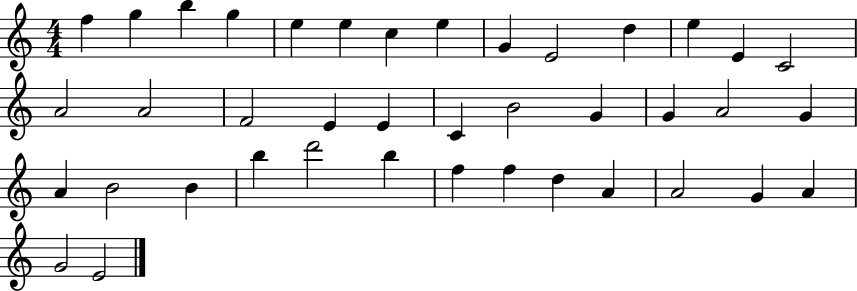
X:1
T:
M:4/4
L:1/8
K:C
f2 g2 b2 g2 | e2 e2 c2 e2 | G2 E4 d2 | e2 E2 C4 |
A4 A4 | F4 E2 E2 | C2 B4 G2 | G2 A4 G2 |
A2 B4 B2 | b2 d'4 b2 | f2 f2 d2 A2 | A4 G2 A2 |
G4 E4 |]